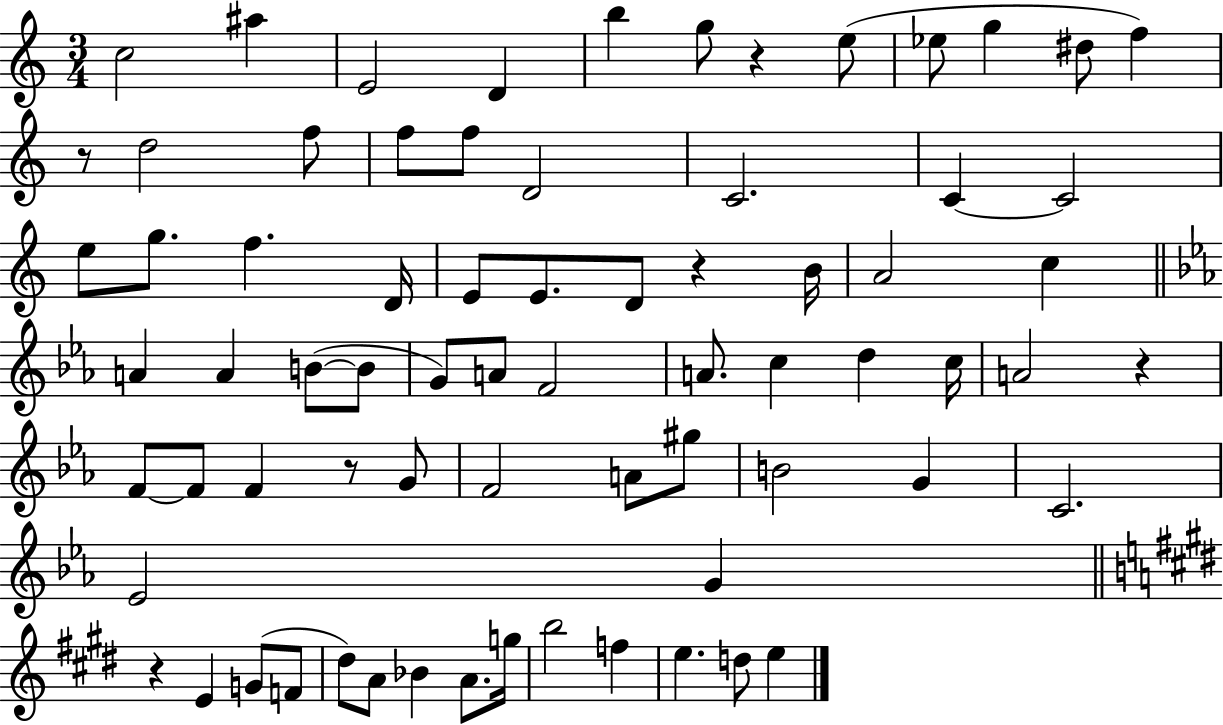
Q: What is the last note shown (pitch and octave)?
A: E5